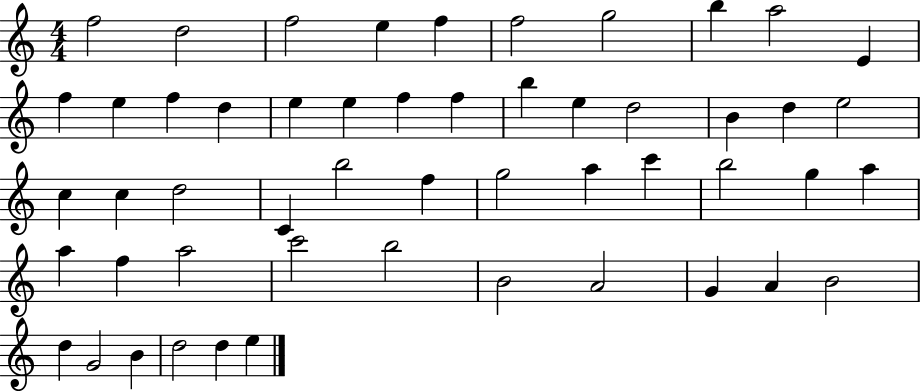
F5/h D5/h F5/h E5/q F5/q F5/h G5/h B5/q A5/h E4/q F5/q E5/q F5/q D5/q E5/q E5/q F5/q F5/q B5/q E5/q D5/h B4/q D5/q E5/h C5/q C5/q D5/h C4/q B5/h F5/q G5/h A5/q C6/q B5/h G5/q A5/q A5/q F5/q A5/h C6/h B5/h B4/h A4/h G4/q A4/q B4/h D5/q G4/h B4/q D5/h D5/q E5/q